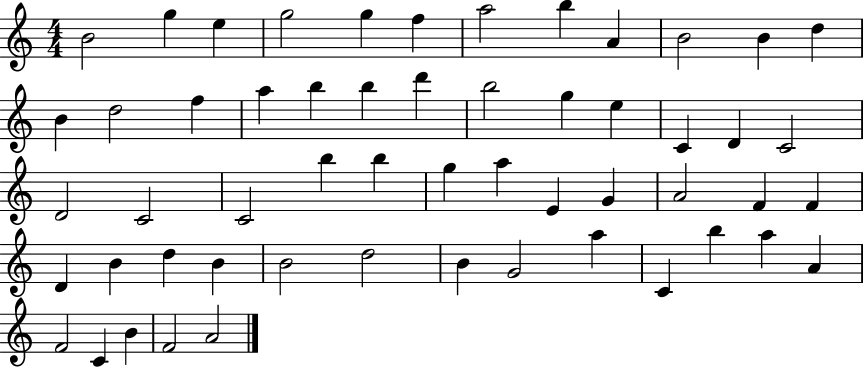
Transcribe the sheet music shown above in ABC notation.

X:1
T:
M:4/4
L:1/8
K:C
B4 g2 e2 | g4 g2 f2 | a4 b2 A2 | B4 B2 d2 |
B2 d4 f2 | a2 b2 b2 d'2 | b4 g2 e2 | C2 D2 C4 |
D4 C4 | C4 b2 b2 | g2 a2 E2 G2 | A4 F2 F2 |
D2 B2 d2 B2 | B4 d4 | B2 G4 a2 | C2 b2 a2 A2 |
F4 C2 B2 | F4 A4 |]